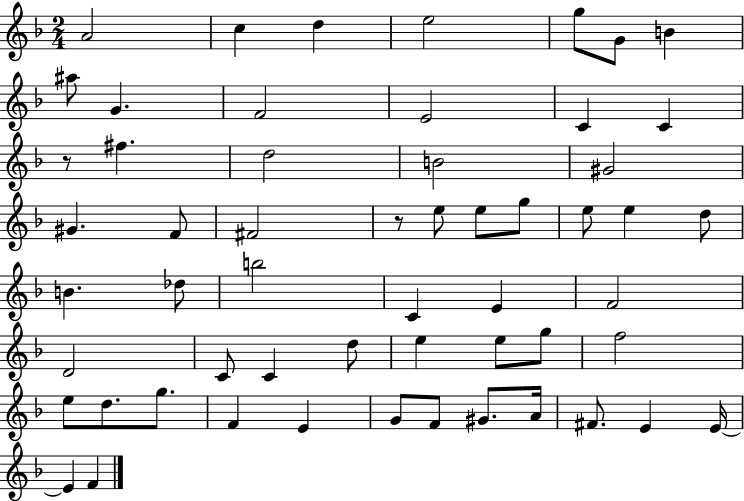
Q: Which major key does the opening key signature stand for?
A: F major